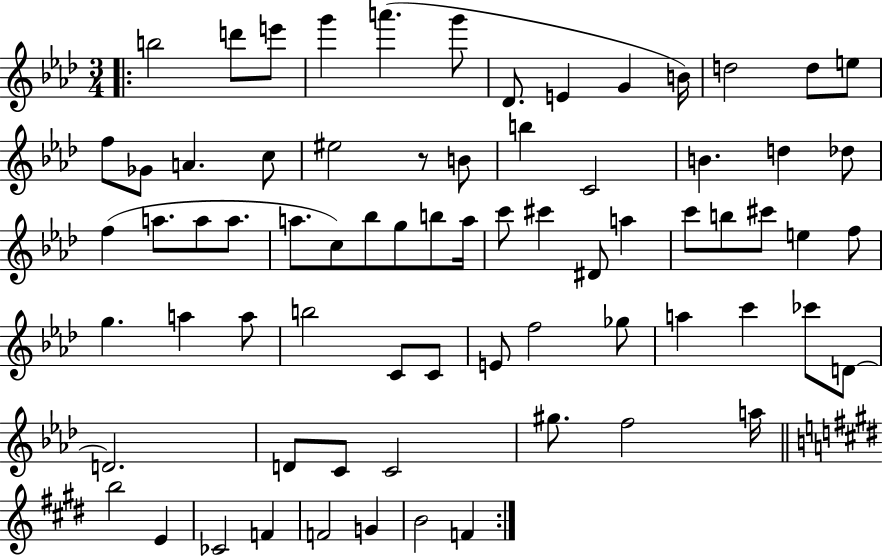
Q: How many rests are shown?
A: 1